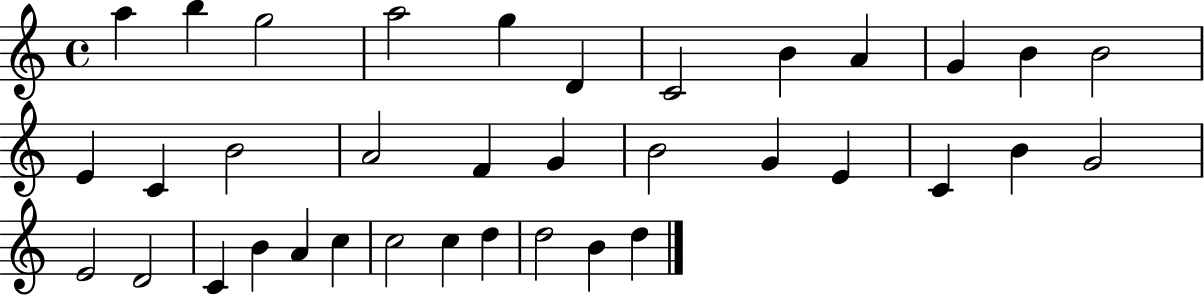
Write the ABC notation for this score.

X:1
T:
M:C
L:1/8
K:C
a2 b2 g4 | a4 g2 D2 | C4 B2 A2 | G2 B2 B4 |
E2 C2 B4 | A4 F2 G2 | B4 G2 E2 | C2 B2 G4 |
E4 D4 | C2 B2 A2 c2 | c4 c2 d2 | d4 B2 d2 |]